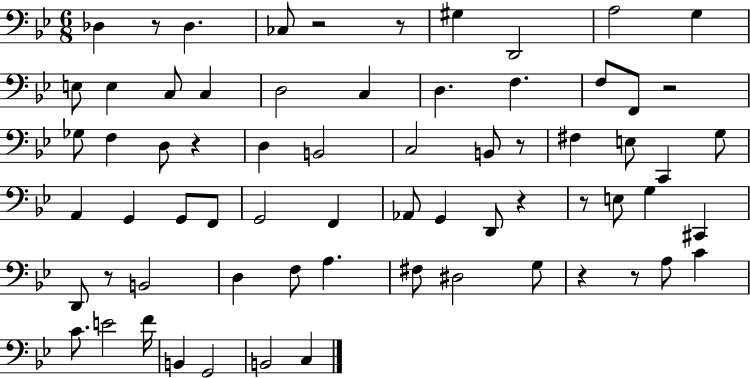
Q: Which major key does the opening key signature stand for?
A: Bb major